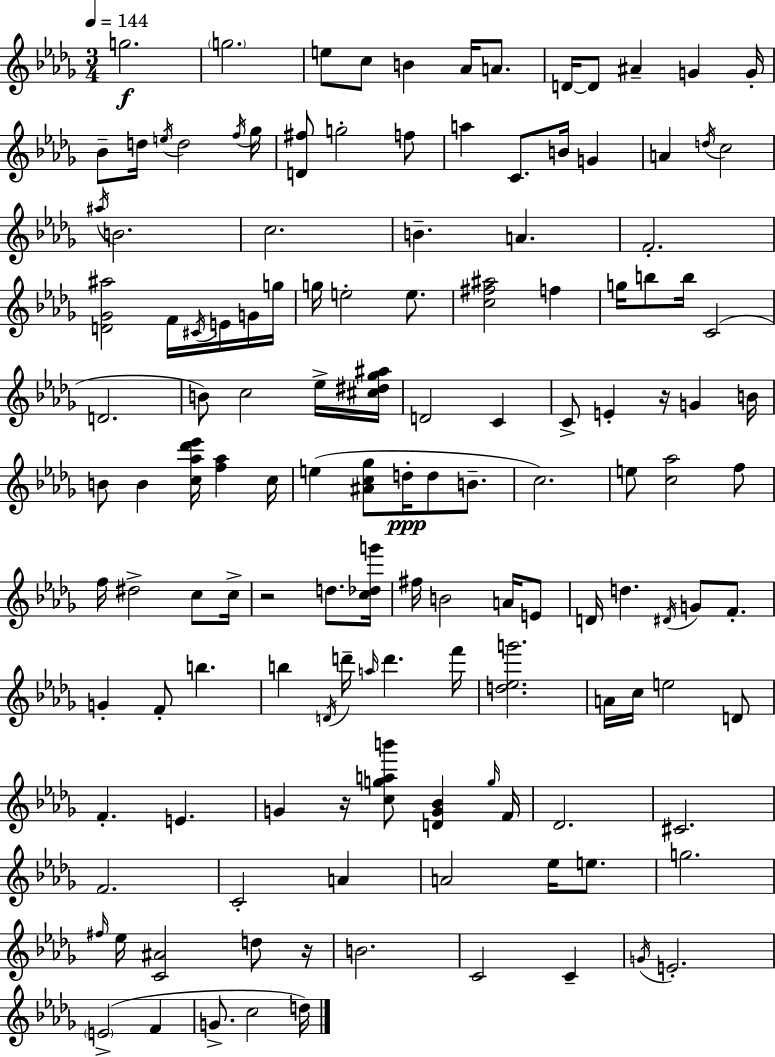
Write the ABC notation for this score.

X:1
T:
M:3/4
L:1/8
Q:1/4=144
K:Bbm
!f!=g6 | =g6 | =e c =B2 A/2 =A3/2 | =D/2- =D !tenuto!^A2 =G2 .=G/2 |
!tenuto!B =d/2 {/=e/2} =d4 {/f/2} g/2 | [=D^f] .=g4 =f | =a2 C3/2 =B/2 =G2 | =A2 {/=d/2} c4 |
{/^a/2} =B6 | c6 | !tenuto!=B3 =A3 | .F6 |
[=DG^a]4 F/2 {/^C/2} =E/2 =G/2 =g/2 | =g/2 .=e4 =e3/2 | [c^f^a]4 =f2 | =g/2 =b =b/2 (C4 |
=D6 | =B) c4 !accent!e/2 [^c^dg^a]/2 | =D4 C2 | !accent!C .=E2 z/2 =G2 =B/2 |
=B =B2 [cad'e']/2 [fa]2 c/2 | (=e2 [^Acg] !ppp!.=d/2 =d !tenuto!=B3/2 | c6) | =e [ca]4 f |
f/2 !accent!^d4 c !accent!c/2 | z4 =d3/2 [c_d=g']/2 | ^f/2 =B4 =A/2 =E | =D/2 =d3 {/^D/2} =G .F3/2 |
.=G2 .F =b3 | =b2 {/=D/2} !tenuto!=d'/2 {=a/2} =d'3 f'/2 | [=de=g']6 | =A/2 c/2 =e4 =D |
.F3 =E3 | =G2 z/2 [c=g=a=b'] [=D=G_B]2 {=g/2} F/2 | D6 | ^C6 |
F6 | .C4 =A2 | =A4 e/2 =e3/2 | =g6 |
{^f/2} e/2 [C^A]4 =d z/2 | =B6 | C4 !tenuto!C2 | {/=G/2} .=E6 |
(!accent!=E4 F2 | !accent!=G3/2 c4 =d/2) |]